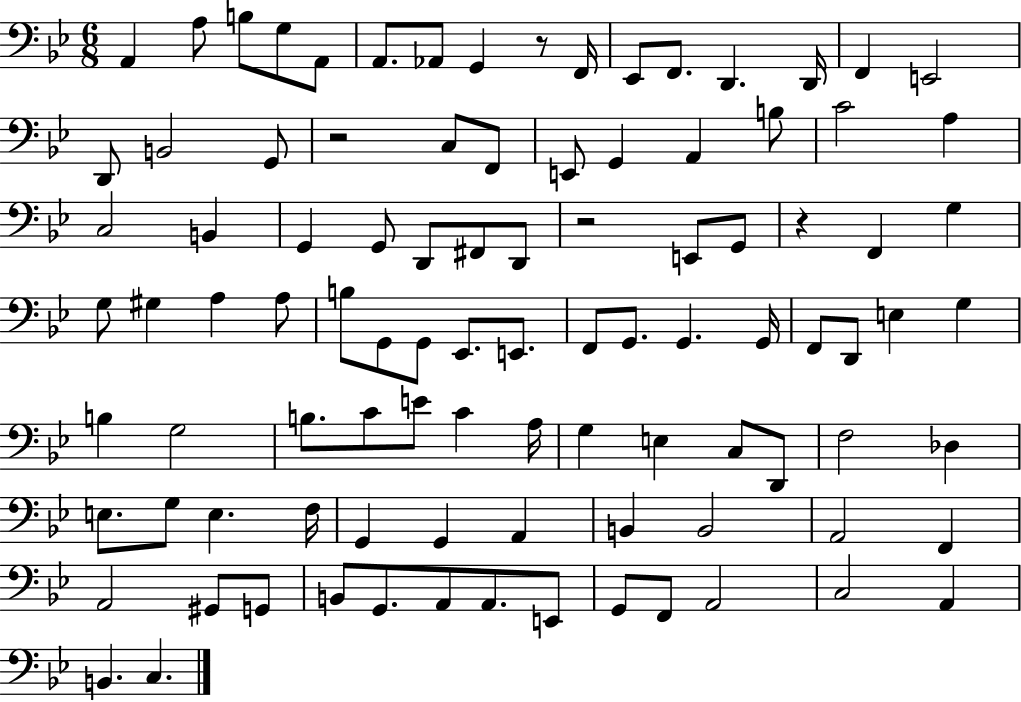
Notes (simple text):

A2/q A3/e B3/e G3/e A2/e A2/e. Ab2/e G2/q R/e F2/s Eb2/e F2/e. D2/q. D2/s F2/q E2/h D2/e B2/h G2/e R/h C3/e F2/e E2/e G2/q A2/q B3/e C4/h A3/q C3/h B2/q G2/q G2/e D2/e F#2/e D2/e R/h E2/e G2/e R/q F2/q G3/q G3/e G#3/q A3/q A3/e B3/e G2/e G2/e Eb2/e. E2/e. F2/e G2/e. G2/q. G2/s F2/e D2/e E3/q G3/q B3/q G3/h B3/e. C4/e E4/e C4/q A3/s G3/q E3/q C3/e D2/e F3/h Db3/q E3/e. G3/e E3/q. F3/s G2/q G2/q A2/q B2/q B2/h A2/h F2/q A2/h G#2/e G2/e B2/e G2/e. A2/e A2/e. E2/e G2/e F2/e A2/h C3/h A2/q B2/q. C3/q.